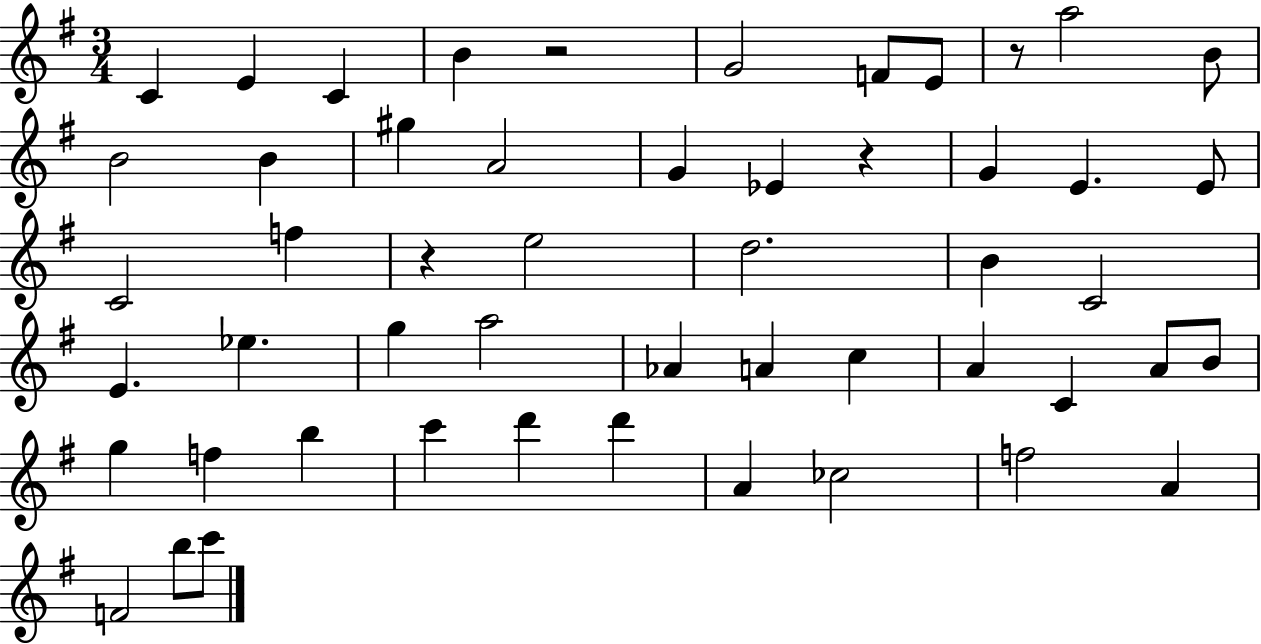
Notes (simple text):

C4/q E4/q C4/q B4/q R/h G4/h F4/e E4/e R/e A5/h B4/e B4/h B4/q G#5/q A4/h G4/q Eb4/q R/q G4/q E4/q. E4/e C4/h F5/q R/q E5/h D5/h. B4/q C4/h E4/q. Eb5/q. G5/q A5/h Ab4/q A4/q C5/q A4/q C4/q A4/e B4/e G5/q F5/q B5/q C6/q D6/q D6/q A4/q Cb5/h F5/h A4/q F4/h B5/e C6/e